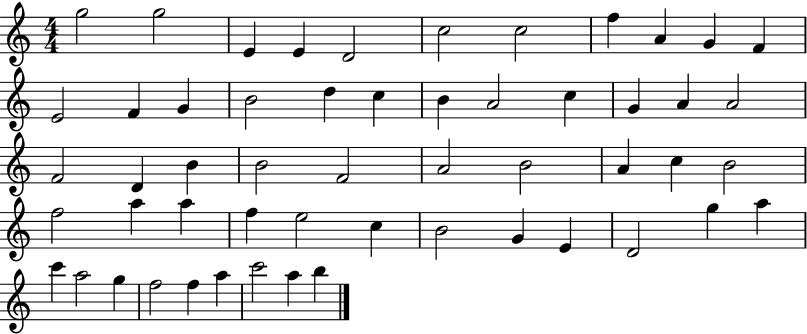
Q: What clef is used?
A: treble